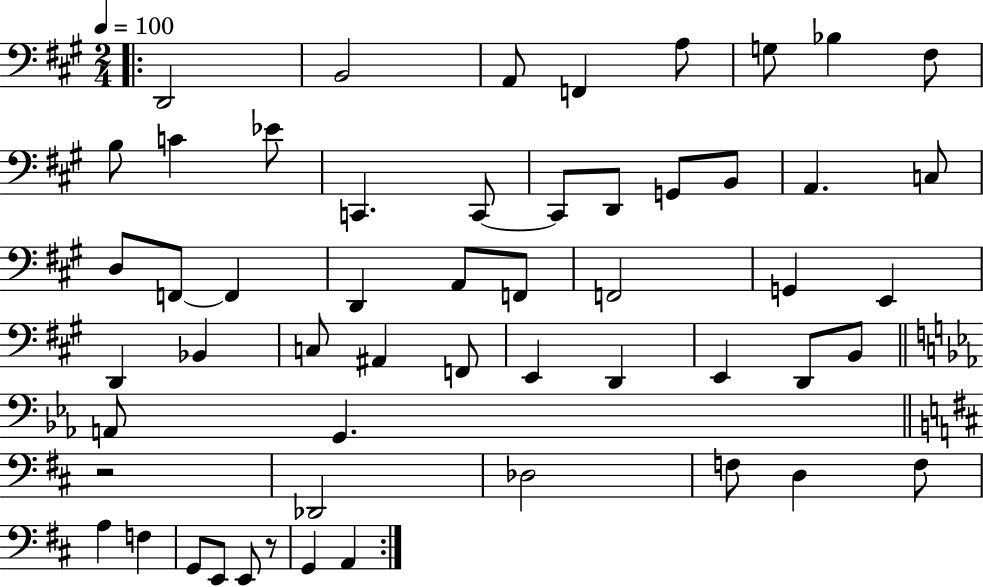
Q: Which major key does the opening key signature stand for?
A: A major